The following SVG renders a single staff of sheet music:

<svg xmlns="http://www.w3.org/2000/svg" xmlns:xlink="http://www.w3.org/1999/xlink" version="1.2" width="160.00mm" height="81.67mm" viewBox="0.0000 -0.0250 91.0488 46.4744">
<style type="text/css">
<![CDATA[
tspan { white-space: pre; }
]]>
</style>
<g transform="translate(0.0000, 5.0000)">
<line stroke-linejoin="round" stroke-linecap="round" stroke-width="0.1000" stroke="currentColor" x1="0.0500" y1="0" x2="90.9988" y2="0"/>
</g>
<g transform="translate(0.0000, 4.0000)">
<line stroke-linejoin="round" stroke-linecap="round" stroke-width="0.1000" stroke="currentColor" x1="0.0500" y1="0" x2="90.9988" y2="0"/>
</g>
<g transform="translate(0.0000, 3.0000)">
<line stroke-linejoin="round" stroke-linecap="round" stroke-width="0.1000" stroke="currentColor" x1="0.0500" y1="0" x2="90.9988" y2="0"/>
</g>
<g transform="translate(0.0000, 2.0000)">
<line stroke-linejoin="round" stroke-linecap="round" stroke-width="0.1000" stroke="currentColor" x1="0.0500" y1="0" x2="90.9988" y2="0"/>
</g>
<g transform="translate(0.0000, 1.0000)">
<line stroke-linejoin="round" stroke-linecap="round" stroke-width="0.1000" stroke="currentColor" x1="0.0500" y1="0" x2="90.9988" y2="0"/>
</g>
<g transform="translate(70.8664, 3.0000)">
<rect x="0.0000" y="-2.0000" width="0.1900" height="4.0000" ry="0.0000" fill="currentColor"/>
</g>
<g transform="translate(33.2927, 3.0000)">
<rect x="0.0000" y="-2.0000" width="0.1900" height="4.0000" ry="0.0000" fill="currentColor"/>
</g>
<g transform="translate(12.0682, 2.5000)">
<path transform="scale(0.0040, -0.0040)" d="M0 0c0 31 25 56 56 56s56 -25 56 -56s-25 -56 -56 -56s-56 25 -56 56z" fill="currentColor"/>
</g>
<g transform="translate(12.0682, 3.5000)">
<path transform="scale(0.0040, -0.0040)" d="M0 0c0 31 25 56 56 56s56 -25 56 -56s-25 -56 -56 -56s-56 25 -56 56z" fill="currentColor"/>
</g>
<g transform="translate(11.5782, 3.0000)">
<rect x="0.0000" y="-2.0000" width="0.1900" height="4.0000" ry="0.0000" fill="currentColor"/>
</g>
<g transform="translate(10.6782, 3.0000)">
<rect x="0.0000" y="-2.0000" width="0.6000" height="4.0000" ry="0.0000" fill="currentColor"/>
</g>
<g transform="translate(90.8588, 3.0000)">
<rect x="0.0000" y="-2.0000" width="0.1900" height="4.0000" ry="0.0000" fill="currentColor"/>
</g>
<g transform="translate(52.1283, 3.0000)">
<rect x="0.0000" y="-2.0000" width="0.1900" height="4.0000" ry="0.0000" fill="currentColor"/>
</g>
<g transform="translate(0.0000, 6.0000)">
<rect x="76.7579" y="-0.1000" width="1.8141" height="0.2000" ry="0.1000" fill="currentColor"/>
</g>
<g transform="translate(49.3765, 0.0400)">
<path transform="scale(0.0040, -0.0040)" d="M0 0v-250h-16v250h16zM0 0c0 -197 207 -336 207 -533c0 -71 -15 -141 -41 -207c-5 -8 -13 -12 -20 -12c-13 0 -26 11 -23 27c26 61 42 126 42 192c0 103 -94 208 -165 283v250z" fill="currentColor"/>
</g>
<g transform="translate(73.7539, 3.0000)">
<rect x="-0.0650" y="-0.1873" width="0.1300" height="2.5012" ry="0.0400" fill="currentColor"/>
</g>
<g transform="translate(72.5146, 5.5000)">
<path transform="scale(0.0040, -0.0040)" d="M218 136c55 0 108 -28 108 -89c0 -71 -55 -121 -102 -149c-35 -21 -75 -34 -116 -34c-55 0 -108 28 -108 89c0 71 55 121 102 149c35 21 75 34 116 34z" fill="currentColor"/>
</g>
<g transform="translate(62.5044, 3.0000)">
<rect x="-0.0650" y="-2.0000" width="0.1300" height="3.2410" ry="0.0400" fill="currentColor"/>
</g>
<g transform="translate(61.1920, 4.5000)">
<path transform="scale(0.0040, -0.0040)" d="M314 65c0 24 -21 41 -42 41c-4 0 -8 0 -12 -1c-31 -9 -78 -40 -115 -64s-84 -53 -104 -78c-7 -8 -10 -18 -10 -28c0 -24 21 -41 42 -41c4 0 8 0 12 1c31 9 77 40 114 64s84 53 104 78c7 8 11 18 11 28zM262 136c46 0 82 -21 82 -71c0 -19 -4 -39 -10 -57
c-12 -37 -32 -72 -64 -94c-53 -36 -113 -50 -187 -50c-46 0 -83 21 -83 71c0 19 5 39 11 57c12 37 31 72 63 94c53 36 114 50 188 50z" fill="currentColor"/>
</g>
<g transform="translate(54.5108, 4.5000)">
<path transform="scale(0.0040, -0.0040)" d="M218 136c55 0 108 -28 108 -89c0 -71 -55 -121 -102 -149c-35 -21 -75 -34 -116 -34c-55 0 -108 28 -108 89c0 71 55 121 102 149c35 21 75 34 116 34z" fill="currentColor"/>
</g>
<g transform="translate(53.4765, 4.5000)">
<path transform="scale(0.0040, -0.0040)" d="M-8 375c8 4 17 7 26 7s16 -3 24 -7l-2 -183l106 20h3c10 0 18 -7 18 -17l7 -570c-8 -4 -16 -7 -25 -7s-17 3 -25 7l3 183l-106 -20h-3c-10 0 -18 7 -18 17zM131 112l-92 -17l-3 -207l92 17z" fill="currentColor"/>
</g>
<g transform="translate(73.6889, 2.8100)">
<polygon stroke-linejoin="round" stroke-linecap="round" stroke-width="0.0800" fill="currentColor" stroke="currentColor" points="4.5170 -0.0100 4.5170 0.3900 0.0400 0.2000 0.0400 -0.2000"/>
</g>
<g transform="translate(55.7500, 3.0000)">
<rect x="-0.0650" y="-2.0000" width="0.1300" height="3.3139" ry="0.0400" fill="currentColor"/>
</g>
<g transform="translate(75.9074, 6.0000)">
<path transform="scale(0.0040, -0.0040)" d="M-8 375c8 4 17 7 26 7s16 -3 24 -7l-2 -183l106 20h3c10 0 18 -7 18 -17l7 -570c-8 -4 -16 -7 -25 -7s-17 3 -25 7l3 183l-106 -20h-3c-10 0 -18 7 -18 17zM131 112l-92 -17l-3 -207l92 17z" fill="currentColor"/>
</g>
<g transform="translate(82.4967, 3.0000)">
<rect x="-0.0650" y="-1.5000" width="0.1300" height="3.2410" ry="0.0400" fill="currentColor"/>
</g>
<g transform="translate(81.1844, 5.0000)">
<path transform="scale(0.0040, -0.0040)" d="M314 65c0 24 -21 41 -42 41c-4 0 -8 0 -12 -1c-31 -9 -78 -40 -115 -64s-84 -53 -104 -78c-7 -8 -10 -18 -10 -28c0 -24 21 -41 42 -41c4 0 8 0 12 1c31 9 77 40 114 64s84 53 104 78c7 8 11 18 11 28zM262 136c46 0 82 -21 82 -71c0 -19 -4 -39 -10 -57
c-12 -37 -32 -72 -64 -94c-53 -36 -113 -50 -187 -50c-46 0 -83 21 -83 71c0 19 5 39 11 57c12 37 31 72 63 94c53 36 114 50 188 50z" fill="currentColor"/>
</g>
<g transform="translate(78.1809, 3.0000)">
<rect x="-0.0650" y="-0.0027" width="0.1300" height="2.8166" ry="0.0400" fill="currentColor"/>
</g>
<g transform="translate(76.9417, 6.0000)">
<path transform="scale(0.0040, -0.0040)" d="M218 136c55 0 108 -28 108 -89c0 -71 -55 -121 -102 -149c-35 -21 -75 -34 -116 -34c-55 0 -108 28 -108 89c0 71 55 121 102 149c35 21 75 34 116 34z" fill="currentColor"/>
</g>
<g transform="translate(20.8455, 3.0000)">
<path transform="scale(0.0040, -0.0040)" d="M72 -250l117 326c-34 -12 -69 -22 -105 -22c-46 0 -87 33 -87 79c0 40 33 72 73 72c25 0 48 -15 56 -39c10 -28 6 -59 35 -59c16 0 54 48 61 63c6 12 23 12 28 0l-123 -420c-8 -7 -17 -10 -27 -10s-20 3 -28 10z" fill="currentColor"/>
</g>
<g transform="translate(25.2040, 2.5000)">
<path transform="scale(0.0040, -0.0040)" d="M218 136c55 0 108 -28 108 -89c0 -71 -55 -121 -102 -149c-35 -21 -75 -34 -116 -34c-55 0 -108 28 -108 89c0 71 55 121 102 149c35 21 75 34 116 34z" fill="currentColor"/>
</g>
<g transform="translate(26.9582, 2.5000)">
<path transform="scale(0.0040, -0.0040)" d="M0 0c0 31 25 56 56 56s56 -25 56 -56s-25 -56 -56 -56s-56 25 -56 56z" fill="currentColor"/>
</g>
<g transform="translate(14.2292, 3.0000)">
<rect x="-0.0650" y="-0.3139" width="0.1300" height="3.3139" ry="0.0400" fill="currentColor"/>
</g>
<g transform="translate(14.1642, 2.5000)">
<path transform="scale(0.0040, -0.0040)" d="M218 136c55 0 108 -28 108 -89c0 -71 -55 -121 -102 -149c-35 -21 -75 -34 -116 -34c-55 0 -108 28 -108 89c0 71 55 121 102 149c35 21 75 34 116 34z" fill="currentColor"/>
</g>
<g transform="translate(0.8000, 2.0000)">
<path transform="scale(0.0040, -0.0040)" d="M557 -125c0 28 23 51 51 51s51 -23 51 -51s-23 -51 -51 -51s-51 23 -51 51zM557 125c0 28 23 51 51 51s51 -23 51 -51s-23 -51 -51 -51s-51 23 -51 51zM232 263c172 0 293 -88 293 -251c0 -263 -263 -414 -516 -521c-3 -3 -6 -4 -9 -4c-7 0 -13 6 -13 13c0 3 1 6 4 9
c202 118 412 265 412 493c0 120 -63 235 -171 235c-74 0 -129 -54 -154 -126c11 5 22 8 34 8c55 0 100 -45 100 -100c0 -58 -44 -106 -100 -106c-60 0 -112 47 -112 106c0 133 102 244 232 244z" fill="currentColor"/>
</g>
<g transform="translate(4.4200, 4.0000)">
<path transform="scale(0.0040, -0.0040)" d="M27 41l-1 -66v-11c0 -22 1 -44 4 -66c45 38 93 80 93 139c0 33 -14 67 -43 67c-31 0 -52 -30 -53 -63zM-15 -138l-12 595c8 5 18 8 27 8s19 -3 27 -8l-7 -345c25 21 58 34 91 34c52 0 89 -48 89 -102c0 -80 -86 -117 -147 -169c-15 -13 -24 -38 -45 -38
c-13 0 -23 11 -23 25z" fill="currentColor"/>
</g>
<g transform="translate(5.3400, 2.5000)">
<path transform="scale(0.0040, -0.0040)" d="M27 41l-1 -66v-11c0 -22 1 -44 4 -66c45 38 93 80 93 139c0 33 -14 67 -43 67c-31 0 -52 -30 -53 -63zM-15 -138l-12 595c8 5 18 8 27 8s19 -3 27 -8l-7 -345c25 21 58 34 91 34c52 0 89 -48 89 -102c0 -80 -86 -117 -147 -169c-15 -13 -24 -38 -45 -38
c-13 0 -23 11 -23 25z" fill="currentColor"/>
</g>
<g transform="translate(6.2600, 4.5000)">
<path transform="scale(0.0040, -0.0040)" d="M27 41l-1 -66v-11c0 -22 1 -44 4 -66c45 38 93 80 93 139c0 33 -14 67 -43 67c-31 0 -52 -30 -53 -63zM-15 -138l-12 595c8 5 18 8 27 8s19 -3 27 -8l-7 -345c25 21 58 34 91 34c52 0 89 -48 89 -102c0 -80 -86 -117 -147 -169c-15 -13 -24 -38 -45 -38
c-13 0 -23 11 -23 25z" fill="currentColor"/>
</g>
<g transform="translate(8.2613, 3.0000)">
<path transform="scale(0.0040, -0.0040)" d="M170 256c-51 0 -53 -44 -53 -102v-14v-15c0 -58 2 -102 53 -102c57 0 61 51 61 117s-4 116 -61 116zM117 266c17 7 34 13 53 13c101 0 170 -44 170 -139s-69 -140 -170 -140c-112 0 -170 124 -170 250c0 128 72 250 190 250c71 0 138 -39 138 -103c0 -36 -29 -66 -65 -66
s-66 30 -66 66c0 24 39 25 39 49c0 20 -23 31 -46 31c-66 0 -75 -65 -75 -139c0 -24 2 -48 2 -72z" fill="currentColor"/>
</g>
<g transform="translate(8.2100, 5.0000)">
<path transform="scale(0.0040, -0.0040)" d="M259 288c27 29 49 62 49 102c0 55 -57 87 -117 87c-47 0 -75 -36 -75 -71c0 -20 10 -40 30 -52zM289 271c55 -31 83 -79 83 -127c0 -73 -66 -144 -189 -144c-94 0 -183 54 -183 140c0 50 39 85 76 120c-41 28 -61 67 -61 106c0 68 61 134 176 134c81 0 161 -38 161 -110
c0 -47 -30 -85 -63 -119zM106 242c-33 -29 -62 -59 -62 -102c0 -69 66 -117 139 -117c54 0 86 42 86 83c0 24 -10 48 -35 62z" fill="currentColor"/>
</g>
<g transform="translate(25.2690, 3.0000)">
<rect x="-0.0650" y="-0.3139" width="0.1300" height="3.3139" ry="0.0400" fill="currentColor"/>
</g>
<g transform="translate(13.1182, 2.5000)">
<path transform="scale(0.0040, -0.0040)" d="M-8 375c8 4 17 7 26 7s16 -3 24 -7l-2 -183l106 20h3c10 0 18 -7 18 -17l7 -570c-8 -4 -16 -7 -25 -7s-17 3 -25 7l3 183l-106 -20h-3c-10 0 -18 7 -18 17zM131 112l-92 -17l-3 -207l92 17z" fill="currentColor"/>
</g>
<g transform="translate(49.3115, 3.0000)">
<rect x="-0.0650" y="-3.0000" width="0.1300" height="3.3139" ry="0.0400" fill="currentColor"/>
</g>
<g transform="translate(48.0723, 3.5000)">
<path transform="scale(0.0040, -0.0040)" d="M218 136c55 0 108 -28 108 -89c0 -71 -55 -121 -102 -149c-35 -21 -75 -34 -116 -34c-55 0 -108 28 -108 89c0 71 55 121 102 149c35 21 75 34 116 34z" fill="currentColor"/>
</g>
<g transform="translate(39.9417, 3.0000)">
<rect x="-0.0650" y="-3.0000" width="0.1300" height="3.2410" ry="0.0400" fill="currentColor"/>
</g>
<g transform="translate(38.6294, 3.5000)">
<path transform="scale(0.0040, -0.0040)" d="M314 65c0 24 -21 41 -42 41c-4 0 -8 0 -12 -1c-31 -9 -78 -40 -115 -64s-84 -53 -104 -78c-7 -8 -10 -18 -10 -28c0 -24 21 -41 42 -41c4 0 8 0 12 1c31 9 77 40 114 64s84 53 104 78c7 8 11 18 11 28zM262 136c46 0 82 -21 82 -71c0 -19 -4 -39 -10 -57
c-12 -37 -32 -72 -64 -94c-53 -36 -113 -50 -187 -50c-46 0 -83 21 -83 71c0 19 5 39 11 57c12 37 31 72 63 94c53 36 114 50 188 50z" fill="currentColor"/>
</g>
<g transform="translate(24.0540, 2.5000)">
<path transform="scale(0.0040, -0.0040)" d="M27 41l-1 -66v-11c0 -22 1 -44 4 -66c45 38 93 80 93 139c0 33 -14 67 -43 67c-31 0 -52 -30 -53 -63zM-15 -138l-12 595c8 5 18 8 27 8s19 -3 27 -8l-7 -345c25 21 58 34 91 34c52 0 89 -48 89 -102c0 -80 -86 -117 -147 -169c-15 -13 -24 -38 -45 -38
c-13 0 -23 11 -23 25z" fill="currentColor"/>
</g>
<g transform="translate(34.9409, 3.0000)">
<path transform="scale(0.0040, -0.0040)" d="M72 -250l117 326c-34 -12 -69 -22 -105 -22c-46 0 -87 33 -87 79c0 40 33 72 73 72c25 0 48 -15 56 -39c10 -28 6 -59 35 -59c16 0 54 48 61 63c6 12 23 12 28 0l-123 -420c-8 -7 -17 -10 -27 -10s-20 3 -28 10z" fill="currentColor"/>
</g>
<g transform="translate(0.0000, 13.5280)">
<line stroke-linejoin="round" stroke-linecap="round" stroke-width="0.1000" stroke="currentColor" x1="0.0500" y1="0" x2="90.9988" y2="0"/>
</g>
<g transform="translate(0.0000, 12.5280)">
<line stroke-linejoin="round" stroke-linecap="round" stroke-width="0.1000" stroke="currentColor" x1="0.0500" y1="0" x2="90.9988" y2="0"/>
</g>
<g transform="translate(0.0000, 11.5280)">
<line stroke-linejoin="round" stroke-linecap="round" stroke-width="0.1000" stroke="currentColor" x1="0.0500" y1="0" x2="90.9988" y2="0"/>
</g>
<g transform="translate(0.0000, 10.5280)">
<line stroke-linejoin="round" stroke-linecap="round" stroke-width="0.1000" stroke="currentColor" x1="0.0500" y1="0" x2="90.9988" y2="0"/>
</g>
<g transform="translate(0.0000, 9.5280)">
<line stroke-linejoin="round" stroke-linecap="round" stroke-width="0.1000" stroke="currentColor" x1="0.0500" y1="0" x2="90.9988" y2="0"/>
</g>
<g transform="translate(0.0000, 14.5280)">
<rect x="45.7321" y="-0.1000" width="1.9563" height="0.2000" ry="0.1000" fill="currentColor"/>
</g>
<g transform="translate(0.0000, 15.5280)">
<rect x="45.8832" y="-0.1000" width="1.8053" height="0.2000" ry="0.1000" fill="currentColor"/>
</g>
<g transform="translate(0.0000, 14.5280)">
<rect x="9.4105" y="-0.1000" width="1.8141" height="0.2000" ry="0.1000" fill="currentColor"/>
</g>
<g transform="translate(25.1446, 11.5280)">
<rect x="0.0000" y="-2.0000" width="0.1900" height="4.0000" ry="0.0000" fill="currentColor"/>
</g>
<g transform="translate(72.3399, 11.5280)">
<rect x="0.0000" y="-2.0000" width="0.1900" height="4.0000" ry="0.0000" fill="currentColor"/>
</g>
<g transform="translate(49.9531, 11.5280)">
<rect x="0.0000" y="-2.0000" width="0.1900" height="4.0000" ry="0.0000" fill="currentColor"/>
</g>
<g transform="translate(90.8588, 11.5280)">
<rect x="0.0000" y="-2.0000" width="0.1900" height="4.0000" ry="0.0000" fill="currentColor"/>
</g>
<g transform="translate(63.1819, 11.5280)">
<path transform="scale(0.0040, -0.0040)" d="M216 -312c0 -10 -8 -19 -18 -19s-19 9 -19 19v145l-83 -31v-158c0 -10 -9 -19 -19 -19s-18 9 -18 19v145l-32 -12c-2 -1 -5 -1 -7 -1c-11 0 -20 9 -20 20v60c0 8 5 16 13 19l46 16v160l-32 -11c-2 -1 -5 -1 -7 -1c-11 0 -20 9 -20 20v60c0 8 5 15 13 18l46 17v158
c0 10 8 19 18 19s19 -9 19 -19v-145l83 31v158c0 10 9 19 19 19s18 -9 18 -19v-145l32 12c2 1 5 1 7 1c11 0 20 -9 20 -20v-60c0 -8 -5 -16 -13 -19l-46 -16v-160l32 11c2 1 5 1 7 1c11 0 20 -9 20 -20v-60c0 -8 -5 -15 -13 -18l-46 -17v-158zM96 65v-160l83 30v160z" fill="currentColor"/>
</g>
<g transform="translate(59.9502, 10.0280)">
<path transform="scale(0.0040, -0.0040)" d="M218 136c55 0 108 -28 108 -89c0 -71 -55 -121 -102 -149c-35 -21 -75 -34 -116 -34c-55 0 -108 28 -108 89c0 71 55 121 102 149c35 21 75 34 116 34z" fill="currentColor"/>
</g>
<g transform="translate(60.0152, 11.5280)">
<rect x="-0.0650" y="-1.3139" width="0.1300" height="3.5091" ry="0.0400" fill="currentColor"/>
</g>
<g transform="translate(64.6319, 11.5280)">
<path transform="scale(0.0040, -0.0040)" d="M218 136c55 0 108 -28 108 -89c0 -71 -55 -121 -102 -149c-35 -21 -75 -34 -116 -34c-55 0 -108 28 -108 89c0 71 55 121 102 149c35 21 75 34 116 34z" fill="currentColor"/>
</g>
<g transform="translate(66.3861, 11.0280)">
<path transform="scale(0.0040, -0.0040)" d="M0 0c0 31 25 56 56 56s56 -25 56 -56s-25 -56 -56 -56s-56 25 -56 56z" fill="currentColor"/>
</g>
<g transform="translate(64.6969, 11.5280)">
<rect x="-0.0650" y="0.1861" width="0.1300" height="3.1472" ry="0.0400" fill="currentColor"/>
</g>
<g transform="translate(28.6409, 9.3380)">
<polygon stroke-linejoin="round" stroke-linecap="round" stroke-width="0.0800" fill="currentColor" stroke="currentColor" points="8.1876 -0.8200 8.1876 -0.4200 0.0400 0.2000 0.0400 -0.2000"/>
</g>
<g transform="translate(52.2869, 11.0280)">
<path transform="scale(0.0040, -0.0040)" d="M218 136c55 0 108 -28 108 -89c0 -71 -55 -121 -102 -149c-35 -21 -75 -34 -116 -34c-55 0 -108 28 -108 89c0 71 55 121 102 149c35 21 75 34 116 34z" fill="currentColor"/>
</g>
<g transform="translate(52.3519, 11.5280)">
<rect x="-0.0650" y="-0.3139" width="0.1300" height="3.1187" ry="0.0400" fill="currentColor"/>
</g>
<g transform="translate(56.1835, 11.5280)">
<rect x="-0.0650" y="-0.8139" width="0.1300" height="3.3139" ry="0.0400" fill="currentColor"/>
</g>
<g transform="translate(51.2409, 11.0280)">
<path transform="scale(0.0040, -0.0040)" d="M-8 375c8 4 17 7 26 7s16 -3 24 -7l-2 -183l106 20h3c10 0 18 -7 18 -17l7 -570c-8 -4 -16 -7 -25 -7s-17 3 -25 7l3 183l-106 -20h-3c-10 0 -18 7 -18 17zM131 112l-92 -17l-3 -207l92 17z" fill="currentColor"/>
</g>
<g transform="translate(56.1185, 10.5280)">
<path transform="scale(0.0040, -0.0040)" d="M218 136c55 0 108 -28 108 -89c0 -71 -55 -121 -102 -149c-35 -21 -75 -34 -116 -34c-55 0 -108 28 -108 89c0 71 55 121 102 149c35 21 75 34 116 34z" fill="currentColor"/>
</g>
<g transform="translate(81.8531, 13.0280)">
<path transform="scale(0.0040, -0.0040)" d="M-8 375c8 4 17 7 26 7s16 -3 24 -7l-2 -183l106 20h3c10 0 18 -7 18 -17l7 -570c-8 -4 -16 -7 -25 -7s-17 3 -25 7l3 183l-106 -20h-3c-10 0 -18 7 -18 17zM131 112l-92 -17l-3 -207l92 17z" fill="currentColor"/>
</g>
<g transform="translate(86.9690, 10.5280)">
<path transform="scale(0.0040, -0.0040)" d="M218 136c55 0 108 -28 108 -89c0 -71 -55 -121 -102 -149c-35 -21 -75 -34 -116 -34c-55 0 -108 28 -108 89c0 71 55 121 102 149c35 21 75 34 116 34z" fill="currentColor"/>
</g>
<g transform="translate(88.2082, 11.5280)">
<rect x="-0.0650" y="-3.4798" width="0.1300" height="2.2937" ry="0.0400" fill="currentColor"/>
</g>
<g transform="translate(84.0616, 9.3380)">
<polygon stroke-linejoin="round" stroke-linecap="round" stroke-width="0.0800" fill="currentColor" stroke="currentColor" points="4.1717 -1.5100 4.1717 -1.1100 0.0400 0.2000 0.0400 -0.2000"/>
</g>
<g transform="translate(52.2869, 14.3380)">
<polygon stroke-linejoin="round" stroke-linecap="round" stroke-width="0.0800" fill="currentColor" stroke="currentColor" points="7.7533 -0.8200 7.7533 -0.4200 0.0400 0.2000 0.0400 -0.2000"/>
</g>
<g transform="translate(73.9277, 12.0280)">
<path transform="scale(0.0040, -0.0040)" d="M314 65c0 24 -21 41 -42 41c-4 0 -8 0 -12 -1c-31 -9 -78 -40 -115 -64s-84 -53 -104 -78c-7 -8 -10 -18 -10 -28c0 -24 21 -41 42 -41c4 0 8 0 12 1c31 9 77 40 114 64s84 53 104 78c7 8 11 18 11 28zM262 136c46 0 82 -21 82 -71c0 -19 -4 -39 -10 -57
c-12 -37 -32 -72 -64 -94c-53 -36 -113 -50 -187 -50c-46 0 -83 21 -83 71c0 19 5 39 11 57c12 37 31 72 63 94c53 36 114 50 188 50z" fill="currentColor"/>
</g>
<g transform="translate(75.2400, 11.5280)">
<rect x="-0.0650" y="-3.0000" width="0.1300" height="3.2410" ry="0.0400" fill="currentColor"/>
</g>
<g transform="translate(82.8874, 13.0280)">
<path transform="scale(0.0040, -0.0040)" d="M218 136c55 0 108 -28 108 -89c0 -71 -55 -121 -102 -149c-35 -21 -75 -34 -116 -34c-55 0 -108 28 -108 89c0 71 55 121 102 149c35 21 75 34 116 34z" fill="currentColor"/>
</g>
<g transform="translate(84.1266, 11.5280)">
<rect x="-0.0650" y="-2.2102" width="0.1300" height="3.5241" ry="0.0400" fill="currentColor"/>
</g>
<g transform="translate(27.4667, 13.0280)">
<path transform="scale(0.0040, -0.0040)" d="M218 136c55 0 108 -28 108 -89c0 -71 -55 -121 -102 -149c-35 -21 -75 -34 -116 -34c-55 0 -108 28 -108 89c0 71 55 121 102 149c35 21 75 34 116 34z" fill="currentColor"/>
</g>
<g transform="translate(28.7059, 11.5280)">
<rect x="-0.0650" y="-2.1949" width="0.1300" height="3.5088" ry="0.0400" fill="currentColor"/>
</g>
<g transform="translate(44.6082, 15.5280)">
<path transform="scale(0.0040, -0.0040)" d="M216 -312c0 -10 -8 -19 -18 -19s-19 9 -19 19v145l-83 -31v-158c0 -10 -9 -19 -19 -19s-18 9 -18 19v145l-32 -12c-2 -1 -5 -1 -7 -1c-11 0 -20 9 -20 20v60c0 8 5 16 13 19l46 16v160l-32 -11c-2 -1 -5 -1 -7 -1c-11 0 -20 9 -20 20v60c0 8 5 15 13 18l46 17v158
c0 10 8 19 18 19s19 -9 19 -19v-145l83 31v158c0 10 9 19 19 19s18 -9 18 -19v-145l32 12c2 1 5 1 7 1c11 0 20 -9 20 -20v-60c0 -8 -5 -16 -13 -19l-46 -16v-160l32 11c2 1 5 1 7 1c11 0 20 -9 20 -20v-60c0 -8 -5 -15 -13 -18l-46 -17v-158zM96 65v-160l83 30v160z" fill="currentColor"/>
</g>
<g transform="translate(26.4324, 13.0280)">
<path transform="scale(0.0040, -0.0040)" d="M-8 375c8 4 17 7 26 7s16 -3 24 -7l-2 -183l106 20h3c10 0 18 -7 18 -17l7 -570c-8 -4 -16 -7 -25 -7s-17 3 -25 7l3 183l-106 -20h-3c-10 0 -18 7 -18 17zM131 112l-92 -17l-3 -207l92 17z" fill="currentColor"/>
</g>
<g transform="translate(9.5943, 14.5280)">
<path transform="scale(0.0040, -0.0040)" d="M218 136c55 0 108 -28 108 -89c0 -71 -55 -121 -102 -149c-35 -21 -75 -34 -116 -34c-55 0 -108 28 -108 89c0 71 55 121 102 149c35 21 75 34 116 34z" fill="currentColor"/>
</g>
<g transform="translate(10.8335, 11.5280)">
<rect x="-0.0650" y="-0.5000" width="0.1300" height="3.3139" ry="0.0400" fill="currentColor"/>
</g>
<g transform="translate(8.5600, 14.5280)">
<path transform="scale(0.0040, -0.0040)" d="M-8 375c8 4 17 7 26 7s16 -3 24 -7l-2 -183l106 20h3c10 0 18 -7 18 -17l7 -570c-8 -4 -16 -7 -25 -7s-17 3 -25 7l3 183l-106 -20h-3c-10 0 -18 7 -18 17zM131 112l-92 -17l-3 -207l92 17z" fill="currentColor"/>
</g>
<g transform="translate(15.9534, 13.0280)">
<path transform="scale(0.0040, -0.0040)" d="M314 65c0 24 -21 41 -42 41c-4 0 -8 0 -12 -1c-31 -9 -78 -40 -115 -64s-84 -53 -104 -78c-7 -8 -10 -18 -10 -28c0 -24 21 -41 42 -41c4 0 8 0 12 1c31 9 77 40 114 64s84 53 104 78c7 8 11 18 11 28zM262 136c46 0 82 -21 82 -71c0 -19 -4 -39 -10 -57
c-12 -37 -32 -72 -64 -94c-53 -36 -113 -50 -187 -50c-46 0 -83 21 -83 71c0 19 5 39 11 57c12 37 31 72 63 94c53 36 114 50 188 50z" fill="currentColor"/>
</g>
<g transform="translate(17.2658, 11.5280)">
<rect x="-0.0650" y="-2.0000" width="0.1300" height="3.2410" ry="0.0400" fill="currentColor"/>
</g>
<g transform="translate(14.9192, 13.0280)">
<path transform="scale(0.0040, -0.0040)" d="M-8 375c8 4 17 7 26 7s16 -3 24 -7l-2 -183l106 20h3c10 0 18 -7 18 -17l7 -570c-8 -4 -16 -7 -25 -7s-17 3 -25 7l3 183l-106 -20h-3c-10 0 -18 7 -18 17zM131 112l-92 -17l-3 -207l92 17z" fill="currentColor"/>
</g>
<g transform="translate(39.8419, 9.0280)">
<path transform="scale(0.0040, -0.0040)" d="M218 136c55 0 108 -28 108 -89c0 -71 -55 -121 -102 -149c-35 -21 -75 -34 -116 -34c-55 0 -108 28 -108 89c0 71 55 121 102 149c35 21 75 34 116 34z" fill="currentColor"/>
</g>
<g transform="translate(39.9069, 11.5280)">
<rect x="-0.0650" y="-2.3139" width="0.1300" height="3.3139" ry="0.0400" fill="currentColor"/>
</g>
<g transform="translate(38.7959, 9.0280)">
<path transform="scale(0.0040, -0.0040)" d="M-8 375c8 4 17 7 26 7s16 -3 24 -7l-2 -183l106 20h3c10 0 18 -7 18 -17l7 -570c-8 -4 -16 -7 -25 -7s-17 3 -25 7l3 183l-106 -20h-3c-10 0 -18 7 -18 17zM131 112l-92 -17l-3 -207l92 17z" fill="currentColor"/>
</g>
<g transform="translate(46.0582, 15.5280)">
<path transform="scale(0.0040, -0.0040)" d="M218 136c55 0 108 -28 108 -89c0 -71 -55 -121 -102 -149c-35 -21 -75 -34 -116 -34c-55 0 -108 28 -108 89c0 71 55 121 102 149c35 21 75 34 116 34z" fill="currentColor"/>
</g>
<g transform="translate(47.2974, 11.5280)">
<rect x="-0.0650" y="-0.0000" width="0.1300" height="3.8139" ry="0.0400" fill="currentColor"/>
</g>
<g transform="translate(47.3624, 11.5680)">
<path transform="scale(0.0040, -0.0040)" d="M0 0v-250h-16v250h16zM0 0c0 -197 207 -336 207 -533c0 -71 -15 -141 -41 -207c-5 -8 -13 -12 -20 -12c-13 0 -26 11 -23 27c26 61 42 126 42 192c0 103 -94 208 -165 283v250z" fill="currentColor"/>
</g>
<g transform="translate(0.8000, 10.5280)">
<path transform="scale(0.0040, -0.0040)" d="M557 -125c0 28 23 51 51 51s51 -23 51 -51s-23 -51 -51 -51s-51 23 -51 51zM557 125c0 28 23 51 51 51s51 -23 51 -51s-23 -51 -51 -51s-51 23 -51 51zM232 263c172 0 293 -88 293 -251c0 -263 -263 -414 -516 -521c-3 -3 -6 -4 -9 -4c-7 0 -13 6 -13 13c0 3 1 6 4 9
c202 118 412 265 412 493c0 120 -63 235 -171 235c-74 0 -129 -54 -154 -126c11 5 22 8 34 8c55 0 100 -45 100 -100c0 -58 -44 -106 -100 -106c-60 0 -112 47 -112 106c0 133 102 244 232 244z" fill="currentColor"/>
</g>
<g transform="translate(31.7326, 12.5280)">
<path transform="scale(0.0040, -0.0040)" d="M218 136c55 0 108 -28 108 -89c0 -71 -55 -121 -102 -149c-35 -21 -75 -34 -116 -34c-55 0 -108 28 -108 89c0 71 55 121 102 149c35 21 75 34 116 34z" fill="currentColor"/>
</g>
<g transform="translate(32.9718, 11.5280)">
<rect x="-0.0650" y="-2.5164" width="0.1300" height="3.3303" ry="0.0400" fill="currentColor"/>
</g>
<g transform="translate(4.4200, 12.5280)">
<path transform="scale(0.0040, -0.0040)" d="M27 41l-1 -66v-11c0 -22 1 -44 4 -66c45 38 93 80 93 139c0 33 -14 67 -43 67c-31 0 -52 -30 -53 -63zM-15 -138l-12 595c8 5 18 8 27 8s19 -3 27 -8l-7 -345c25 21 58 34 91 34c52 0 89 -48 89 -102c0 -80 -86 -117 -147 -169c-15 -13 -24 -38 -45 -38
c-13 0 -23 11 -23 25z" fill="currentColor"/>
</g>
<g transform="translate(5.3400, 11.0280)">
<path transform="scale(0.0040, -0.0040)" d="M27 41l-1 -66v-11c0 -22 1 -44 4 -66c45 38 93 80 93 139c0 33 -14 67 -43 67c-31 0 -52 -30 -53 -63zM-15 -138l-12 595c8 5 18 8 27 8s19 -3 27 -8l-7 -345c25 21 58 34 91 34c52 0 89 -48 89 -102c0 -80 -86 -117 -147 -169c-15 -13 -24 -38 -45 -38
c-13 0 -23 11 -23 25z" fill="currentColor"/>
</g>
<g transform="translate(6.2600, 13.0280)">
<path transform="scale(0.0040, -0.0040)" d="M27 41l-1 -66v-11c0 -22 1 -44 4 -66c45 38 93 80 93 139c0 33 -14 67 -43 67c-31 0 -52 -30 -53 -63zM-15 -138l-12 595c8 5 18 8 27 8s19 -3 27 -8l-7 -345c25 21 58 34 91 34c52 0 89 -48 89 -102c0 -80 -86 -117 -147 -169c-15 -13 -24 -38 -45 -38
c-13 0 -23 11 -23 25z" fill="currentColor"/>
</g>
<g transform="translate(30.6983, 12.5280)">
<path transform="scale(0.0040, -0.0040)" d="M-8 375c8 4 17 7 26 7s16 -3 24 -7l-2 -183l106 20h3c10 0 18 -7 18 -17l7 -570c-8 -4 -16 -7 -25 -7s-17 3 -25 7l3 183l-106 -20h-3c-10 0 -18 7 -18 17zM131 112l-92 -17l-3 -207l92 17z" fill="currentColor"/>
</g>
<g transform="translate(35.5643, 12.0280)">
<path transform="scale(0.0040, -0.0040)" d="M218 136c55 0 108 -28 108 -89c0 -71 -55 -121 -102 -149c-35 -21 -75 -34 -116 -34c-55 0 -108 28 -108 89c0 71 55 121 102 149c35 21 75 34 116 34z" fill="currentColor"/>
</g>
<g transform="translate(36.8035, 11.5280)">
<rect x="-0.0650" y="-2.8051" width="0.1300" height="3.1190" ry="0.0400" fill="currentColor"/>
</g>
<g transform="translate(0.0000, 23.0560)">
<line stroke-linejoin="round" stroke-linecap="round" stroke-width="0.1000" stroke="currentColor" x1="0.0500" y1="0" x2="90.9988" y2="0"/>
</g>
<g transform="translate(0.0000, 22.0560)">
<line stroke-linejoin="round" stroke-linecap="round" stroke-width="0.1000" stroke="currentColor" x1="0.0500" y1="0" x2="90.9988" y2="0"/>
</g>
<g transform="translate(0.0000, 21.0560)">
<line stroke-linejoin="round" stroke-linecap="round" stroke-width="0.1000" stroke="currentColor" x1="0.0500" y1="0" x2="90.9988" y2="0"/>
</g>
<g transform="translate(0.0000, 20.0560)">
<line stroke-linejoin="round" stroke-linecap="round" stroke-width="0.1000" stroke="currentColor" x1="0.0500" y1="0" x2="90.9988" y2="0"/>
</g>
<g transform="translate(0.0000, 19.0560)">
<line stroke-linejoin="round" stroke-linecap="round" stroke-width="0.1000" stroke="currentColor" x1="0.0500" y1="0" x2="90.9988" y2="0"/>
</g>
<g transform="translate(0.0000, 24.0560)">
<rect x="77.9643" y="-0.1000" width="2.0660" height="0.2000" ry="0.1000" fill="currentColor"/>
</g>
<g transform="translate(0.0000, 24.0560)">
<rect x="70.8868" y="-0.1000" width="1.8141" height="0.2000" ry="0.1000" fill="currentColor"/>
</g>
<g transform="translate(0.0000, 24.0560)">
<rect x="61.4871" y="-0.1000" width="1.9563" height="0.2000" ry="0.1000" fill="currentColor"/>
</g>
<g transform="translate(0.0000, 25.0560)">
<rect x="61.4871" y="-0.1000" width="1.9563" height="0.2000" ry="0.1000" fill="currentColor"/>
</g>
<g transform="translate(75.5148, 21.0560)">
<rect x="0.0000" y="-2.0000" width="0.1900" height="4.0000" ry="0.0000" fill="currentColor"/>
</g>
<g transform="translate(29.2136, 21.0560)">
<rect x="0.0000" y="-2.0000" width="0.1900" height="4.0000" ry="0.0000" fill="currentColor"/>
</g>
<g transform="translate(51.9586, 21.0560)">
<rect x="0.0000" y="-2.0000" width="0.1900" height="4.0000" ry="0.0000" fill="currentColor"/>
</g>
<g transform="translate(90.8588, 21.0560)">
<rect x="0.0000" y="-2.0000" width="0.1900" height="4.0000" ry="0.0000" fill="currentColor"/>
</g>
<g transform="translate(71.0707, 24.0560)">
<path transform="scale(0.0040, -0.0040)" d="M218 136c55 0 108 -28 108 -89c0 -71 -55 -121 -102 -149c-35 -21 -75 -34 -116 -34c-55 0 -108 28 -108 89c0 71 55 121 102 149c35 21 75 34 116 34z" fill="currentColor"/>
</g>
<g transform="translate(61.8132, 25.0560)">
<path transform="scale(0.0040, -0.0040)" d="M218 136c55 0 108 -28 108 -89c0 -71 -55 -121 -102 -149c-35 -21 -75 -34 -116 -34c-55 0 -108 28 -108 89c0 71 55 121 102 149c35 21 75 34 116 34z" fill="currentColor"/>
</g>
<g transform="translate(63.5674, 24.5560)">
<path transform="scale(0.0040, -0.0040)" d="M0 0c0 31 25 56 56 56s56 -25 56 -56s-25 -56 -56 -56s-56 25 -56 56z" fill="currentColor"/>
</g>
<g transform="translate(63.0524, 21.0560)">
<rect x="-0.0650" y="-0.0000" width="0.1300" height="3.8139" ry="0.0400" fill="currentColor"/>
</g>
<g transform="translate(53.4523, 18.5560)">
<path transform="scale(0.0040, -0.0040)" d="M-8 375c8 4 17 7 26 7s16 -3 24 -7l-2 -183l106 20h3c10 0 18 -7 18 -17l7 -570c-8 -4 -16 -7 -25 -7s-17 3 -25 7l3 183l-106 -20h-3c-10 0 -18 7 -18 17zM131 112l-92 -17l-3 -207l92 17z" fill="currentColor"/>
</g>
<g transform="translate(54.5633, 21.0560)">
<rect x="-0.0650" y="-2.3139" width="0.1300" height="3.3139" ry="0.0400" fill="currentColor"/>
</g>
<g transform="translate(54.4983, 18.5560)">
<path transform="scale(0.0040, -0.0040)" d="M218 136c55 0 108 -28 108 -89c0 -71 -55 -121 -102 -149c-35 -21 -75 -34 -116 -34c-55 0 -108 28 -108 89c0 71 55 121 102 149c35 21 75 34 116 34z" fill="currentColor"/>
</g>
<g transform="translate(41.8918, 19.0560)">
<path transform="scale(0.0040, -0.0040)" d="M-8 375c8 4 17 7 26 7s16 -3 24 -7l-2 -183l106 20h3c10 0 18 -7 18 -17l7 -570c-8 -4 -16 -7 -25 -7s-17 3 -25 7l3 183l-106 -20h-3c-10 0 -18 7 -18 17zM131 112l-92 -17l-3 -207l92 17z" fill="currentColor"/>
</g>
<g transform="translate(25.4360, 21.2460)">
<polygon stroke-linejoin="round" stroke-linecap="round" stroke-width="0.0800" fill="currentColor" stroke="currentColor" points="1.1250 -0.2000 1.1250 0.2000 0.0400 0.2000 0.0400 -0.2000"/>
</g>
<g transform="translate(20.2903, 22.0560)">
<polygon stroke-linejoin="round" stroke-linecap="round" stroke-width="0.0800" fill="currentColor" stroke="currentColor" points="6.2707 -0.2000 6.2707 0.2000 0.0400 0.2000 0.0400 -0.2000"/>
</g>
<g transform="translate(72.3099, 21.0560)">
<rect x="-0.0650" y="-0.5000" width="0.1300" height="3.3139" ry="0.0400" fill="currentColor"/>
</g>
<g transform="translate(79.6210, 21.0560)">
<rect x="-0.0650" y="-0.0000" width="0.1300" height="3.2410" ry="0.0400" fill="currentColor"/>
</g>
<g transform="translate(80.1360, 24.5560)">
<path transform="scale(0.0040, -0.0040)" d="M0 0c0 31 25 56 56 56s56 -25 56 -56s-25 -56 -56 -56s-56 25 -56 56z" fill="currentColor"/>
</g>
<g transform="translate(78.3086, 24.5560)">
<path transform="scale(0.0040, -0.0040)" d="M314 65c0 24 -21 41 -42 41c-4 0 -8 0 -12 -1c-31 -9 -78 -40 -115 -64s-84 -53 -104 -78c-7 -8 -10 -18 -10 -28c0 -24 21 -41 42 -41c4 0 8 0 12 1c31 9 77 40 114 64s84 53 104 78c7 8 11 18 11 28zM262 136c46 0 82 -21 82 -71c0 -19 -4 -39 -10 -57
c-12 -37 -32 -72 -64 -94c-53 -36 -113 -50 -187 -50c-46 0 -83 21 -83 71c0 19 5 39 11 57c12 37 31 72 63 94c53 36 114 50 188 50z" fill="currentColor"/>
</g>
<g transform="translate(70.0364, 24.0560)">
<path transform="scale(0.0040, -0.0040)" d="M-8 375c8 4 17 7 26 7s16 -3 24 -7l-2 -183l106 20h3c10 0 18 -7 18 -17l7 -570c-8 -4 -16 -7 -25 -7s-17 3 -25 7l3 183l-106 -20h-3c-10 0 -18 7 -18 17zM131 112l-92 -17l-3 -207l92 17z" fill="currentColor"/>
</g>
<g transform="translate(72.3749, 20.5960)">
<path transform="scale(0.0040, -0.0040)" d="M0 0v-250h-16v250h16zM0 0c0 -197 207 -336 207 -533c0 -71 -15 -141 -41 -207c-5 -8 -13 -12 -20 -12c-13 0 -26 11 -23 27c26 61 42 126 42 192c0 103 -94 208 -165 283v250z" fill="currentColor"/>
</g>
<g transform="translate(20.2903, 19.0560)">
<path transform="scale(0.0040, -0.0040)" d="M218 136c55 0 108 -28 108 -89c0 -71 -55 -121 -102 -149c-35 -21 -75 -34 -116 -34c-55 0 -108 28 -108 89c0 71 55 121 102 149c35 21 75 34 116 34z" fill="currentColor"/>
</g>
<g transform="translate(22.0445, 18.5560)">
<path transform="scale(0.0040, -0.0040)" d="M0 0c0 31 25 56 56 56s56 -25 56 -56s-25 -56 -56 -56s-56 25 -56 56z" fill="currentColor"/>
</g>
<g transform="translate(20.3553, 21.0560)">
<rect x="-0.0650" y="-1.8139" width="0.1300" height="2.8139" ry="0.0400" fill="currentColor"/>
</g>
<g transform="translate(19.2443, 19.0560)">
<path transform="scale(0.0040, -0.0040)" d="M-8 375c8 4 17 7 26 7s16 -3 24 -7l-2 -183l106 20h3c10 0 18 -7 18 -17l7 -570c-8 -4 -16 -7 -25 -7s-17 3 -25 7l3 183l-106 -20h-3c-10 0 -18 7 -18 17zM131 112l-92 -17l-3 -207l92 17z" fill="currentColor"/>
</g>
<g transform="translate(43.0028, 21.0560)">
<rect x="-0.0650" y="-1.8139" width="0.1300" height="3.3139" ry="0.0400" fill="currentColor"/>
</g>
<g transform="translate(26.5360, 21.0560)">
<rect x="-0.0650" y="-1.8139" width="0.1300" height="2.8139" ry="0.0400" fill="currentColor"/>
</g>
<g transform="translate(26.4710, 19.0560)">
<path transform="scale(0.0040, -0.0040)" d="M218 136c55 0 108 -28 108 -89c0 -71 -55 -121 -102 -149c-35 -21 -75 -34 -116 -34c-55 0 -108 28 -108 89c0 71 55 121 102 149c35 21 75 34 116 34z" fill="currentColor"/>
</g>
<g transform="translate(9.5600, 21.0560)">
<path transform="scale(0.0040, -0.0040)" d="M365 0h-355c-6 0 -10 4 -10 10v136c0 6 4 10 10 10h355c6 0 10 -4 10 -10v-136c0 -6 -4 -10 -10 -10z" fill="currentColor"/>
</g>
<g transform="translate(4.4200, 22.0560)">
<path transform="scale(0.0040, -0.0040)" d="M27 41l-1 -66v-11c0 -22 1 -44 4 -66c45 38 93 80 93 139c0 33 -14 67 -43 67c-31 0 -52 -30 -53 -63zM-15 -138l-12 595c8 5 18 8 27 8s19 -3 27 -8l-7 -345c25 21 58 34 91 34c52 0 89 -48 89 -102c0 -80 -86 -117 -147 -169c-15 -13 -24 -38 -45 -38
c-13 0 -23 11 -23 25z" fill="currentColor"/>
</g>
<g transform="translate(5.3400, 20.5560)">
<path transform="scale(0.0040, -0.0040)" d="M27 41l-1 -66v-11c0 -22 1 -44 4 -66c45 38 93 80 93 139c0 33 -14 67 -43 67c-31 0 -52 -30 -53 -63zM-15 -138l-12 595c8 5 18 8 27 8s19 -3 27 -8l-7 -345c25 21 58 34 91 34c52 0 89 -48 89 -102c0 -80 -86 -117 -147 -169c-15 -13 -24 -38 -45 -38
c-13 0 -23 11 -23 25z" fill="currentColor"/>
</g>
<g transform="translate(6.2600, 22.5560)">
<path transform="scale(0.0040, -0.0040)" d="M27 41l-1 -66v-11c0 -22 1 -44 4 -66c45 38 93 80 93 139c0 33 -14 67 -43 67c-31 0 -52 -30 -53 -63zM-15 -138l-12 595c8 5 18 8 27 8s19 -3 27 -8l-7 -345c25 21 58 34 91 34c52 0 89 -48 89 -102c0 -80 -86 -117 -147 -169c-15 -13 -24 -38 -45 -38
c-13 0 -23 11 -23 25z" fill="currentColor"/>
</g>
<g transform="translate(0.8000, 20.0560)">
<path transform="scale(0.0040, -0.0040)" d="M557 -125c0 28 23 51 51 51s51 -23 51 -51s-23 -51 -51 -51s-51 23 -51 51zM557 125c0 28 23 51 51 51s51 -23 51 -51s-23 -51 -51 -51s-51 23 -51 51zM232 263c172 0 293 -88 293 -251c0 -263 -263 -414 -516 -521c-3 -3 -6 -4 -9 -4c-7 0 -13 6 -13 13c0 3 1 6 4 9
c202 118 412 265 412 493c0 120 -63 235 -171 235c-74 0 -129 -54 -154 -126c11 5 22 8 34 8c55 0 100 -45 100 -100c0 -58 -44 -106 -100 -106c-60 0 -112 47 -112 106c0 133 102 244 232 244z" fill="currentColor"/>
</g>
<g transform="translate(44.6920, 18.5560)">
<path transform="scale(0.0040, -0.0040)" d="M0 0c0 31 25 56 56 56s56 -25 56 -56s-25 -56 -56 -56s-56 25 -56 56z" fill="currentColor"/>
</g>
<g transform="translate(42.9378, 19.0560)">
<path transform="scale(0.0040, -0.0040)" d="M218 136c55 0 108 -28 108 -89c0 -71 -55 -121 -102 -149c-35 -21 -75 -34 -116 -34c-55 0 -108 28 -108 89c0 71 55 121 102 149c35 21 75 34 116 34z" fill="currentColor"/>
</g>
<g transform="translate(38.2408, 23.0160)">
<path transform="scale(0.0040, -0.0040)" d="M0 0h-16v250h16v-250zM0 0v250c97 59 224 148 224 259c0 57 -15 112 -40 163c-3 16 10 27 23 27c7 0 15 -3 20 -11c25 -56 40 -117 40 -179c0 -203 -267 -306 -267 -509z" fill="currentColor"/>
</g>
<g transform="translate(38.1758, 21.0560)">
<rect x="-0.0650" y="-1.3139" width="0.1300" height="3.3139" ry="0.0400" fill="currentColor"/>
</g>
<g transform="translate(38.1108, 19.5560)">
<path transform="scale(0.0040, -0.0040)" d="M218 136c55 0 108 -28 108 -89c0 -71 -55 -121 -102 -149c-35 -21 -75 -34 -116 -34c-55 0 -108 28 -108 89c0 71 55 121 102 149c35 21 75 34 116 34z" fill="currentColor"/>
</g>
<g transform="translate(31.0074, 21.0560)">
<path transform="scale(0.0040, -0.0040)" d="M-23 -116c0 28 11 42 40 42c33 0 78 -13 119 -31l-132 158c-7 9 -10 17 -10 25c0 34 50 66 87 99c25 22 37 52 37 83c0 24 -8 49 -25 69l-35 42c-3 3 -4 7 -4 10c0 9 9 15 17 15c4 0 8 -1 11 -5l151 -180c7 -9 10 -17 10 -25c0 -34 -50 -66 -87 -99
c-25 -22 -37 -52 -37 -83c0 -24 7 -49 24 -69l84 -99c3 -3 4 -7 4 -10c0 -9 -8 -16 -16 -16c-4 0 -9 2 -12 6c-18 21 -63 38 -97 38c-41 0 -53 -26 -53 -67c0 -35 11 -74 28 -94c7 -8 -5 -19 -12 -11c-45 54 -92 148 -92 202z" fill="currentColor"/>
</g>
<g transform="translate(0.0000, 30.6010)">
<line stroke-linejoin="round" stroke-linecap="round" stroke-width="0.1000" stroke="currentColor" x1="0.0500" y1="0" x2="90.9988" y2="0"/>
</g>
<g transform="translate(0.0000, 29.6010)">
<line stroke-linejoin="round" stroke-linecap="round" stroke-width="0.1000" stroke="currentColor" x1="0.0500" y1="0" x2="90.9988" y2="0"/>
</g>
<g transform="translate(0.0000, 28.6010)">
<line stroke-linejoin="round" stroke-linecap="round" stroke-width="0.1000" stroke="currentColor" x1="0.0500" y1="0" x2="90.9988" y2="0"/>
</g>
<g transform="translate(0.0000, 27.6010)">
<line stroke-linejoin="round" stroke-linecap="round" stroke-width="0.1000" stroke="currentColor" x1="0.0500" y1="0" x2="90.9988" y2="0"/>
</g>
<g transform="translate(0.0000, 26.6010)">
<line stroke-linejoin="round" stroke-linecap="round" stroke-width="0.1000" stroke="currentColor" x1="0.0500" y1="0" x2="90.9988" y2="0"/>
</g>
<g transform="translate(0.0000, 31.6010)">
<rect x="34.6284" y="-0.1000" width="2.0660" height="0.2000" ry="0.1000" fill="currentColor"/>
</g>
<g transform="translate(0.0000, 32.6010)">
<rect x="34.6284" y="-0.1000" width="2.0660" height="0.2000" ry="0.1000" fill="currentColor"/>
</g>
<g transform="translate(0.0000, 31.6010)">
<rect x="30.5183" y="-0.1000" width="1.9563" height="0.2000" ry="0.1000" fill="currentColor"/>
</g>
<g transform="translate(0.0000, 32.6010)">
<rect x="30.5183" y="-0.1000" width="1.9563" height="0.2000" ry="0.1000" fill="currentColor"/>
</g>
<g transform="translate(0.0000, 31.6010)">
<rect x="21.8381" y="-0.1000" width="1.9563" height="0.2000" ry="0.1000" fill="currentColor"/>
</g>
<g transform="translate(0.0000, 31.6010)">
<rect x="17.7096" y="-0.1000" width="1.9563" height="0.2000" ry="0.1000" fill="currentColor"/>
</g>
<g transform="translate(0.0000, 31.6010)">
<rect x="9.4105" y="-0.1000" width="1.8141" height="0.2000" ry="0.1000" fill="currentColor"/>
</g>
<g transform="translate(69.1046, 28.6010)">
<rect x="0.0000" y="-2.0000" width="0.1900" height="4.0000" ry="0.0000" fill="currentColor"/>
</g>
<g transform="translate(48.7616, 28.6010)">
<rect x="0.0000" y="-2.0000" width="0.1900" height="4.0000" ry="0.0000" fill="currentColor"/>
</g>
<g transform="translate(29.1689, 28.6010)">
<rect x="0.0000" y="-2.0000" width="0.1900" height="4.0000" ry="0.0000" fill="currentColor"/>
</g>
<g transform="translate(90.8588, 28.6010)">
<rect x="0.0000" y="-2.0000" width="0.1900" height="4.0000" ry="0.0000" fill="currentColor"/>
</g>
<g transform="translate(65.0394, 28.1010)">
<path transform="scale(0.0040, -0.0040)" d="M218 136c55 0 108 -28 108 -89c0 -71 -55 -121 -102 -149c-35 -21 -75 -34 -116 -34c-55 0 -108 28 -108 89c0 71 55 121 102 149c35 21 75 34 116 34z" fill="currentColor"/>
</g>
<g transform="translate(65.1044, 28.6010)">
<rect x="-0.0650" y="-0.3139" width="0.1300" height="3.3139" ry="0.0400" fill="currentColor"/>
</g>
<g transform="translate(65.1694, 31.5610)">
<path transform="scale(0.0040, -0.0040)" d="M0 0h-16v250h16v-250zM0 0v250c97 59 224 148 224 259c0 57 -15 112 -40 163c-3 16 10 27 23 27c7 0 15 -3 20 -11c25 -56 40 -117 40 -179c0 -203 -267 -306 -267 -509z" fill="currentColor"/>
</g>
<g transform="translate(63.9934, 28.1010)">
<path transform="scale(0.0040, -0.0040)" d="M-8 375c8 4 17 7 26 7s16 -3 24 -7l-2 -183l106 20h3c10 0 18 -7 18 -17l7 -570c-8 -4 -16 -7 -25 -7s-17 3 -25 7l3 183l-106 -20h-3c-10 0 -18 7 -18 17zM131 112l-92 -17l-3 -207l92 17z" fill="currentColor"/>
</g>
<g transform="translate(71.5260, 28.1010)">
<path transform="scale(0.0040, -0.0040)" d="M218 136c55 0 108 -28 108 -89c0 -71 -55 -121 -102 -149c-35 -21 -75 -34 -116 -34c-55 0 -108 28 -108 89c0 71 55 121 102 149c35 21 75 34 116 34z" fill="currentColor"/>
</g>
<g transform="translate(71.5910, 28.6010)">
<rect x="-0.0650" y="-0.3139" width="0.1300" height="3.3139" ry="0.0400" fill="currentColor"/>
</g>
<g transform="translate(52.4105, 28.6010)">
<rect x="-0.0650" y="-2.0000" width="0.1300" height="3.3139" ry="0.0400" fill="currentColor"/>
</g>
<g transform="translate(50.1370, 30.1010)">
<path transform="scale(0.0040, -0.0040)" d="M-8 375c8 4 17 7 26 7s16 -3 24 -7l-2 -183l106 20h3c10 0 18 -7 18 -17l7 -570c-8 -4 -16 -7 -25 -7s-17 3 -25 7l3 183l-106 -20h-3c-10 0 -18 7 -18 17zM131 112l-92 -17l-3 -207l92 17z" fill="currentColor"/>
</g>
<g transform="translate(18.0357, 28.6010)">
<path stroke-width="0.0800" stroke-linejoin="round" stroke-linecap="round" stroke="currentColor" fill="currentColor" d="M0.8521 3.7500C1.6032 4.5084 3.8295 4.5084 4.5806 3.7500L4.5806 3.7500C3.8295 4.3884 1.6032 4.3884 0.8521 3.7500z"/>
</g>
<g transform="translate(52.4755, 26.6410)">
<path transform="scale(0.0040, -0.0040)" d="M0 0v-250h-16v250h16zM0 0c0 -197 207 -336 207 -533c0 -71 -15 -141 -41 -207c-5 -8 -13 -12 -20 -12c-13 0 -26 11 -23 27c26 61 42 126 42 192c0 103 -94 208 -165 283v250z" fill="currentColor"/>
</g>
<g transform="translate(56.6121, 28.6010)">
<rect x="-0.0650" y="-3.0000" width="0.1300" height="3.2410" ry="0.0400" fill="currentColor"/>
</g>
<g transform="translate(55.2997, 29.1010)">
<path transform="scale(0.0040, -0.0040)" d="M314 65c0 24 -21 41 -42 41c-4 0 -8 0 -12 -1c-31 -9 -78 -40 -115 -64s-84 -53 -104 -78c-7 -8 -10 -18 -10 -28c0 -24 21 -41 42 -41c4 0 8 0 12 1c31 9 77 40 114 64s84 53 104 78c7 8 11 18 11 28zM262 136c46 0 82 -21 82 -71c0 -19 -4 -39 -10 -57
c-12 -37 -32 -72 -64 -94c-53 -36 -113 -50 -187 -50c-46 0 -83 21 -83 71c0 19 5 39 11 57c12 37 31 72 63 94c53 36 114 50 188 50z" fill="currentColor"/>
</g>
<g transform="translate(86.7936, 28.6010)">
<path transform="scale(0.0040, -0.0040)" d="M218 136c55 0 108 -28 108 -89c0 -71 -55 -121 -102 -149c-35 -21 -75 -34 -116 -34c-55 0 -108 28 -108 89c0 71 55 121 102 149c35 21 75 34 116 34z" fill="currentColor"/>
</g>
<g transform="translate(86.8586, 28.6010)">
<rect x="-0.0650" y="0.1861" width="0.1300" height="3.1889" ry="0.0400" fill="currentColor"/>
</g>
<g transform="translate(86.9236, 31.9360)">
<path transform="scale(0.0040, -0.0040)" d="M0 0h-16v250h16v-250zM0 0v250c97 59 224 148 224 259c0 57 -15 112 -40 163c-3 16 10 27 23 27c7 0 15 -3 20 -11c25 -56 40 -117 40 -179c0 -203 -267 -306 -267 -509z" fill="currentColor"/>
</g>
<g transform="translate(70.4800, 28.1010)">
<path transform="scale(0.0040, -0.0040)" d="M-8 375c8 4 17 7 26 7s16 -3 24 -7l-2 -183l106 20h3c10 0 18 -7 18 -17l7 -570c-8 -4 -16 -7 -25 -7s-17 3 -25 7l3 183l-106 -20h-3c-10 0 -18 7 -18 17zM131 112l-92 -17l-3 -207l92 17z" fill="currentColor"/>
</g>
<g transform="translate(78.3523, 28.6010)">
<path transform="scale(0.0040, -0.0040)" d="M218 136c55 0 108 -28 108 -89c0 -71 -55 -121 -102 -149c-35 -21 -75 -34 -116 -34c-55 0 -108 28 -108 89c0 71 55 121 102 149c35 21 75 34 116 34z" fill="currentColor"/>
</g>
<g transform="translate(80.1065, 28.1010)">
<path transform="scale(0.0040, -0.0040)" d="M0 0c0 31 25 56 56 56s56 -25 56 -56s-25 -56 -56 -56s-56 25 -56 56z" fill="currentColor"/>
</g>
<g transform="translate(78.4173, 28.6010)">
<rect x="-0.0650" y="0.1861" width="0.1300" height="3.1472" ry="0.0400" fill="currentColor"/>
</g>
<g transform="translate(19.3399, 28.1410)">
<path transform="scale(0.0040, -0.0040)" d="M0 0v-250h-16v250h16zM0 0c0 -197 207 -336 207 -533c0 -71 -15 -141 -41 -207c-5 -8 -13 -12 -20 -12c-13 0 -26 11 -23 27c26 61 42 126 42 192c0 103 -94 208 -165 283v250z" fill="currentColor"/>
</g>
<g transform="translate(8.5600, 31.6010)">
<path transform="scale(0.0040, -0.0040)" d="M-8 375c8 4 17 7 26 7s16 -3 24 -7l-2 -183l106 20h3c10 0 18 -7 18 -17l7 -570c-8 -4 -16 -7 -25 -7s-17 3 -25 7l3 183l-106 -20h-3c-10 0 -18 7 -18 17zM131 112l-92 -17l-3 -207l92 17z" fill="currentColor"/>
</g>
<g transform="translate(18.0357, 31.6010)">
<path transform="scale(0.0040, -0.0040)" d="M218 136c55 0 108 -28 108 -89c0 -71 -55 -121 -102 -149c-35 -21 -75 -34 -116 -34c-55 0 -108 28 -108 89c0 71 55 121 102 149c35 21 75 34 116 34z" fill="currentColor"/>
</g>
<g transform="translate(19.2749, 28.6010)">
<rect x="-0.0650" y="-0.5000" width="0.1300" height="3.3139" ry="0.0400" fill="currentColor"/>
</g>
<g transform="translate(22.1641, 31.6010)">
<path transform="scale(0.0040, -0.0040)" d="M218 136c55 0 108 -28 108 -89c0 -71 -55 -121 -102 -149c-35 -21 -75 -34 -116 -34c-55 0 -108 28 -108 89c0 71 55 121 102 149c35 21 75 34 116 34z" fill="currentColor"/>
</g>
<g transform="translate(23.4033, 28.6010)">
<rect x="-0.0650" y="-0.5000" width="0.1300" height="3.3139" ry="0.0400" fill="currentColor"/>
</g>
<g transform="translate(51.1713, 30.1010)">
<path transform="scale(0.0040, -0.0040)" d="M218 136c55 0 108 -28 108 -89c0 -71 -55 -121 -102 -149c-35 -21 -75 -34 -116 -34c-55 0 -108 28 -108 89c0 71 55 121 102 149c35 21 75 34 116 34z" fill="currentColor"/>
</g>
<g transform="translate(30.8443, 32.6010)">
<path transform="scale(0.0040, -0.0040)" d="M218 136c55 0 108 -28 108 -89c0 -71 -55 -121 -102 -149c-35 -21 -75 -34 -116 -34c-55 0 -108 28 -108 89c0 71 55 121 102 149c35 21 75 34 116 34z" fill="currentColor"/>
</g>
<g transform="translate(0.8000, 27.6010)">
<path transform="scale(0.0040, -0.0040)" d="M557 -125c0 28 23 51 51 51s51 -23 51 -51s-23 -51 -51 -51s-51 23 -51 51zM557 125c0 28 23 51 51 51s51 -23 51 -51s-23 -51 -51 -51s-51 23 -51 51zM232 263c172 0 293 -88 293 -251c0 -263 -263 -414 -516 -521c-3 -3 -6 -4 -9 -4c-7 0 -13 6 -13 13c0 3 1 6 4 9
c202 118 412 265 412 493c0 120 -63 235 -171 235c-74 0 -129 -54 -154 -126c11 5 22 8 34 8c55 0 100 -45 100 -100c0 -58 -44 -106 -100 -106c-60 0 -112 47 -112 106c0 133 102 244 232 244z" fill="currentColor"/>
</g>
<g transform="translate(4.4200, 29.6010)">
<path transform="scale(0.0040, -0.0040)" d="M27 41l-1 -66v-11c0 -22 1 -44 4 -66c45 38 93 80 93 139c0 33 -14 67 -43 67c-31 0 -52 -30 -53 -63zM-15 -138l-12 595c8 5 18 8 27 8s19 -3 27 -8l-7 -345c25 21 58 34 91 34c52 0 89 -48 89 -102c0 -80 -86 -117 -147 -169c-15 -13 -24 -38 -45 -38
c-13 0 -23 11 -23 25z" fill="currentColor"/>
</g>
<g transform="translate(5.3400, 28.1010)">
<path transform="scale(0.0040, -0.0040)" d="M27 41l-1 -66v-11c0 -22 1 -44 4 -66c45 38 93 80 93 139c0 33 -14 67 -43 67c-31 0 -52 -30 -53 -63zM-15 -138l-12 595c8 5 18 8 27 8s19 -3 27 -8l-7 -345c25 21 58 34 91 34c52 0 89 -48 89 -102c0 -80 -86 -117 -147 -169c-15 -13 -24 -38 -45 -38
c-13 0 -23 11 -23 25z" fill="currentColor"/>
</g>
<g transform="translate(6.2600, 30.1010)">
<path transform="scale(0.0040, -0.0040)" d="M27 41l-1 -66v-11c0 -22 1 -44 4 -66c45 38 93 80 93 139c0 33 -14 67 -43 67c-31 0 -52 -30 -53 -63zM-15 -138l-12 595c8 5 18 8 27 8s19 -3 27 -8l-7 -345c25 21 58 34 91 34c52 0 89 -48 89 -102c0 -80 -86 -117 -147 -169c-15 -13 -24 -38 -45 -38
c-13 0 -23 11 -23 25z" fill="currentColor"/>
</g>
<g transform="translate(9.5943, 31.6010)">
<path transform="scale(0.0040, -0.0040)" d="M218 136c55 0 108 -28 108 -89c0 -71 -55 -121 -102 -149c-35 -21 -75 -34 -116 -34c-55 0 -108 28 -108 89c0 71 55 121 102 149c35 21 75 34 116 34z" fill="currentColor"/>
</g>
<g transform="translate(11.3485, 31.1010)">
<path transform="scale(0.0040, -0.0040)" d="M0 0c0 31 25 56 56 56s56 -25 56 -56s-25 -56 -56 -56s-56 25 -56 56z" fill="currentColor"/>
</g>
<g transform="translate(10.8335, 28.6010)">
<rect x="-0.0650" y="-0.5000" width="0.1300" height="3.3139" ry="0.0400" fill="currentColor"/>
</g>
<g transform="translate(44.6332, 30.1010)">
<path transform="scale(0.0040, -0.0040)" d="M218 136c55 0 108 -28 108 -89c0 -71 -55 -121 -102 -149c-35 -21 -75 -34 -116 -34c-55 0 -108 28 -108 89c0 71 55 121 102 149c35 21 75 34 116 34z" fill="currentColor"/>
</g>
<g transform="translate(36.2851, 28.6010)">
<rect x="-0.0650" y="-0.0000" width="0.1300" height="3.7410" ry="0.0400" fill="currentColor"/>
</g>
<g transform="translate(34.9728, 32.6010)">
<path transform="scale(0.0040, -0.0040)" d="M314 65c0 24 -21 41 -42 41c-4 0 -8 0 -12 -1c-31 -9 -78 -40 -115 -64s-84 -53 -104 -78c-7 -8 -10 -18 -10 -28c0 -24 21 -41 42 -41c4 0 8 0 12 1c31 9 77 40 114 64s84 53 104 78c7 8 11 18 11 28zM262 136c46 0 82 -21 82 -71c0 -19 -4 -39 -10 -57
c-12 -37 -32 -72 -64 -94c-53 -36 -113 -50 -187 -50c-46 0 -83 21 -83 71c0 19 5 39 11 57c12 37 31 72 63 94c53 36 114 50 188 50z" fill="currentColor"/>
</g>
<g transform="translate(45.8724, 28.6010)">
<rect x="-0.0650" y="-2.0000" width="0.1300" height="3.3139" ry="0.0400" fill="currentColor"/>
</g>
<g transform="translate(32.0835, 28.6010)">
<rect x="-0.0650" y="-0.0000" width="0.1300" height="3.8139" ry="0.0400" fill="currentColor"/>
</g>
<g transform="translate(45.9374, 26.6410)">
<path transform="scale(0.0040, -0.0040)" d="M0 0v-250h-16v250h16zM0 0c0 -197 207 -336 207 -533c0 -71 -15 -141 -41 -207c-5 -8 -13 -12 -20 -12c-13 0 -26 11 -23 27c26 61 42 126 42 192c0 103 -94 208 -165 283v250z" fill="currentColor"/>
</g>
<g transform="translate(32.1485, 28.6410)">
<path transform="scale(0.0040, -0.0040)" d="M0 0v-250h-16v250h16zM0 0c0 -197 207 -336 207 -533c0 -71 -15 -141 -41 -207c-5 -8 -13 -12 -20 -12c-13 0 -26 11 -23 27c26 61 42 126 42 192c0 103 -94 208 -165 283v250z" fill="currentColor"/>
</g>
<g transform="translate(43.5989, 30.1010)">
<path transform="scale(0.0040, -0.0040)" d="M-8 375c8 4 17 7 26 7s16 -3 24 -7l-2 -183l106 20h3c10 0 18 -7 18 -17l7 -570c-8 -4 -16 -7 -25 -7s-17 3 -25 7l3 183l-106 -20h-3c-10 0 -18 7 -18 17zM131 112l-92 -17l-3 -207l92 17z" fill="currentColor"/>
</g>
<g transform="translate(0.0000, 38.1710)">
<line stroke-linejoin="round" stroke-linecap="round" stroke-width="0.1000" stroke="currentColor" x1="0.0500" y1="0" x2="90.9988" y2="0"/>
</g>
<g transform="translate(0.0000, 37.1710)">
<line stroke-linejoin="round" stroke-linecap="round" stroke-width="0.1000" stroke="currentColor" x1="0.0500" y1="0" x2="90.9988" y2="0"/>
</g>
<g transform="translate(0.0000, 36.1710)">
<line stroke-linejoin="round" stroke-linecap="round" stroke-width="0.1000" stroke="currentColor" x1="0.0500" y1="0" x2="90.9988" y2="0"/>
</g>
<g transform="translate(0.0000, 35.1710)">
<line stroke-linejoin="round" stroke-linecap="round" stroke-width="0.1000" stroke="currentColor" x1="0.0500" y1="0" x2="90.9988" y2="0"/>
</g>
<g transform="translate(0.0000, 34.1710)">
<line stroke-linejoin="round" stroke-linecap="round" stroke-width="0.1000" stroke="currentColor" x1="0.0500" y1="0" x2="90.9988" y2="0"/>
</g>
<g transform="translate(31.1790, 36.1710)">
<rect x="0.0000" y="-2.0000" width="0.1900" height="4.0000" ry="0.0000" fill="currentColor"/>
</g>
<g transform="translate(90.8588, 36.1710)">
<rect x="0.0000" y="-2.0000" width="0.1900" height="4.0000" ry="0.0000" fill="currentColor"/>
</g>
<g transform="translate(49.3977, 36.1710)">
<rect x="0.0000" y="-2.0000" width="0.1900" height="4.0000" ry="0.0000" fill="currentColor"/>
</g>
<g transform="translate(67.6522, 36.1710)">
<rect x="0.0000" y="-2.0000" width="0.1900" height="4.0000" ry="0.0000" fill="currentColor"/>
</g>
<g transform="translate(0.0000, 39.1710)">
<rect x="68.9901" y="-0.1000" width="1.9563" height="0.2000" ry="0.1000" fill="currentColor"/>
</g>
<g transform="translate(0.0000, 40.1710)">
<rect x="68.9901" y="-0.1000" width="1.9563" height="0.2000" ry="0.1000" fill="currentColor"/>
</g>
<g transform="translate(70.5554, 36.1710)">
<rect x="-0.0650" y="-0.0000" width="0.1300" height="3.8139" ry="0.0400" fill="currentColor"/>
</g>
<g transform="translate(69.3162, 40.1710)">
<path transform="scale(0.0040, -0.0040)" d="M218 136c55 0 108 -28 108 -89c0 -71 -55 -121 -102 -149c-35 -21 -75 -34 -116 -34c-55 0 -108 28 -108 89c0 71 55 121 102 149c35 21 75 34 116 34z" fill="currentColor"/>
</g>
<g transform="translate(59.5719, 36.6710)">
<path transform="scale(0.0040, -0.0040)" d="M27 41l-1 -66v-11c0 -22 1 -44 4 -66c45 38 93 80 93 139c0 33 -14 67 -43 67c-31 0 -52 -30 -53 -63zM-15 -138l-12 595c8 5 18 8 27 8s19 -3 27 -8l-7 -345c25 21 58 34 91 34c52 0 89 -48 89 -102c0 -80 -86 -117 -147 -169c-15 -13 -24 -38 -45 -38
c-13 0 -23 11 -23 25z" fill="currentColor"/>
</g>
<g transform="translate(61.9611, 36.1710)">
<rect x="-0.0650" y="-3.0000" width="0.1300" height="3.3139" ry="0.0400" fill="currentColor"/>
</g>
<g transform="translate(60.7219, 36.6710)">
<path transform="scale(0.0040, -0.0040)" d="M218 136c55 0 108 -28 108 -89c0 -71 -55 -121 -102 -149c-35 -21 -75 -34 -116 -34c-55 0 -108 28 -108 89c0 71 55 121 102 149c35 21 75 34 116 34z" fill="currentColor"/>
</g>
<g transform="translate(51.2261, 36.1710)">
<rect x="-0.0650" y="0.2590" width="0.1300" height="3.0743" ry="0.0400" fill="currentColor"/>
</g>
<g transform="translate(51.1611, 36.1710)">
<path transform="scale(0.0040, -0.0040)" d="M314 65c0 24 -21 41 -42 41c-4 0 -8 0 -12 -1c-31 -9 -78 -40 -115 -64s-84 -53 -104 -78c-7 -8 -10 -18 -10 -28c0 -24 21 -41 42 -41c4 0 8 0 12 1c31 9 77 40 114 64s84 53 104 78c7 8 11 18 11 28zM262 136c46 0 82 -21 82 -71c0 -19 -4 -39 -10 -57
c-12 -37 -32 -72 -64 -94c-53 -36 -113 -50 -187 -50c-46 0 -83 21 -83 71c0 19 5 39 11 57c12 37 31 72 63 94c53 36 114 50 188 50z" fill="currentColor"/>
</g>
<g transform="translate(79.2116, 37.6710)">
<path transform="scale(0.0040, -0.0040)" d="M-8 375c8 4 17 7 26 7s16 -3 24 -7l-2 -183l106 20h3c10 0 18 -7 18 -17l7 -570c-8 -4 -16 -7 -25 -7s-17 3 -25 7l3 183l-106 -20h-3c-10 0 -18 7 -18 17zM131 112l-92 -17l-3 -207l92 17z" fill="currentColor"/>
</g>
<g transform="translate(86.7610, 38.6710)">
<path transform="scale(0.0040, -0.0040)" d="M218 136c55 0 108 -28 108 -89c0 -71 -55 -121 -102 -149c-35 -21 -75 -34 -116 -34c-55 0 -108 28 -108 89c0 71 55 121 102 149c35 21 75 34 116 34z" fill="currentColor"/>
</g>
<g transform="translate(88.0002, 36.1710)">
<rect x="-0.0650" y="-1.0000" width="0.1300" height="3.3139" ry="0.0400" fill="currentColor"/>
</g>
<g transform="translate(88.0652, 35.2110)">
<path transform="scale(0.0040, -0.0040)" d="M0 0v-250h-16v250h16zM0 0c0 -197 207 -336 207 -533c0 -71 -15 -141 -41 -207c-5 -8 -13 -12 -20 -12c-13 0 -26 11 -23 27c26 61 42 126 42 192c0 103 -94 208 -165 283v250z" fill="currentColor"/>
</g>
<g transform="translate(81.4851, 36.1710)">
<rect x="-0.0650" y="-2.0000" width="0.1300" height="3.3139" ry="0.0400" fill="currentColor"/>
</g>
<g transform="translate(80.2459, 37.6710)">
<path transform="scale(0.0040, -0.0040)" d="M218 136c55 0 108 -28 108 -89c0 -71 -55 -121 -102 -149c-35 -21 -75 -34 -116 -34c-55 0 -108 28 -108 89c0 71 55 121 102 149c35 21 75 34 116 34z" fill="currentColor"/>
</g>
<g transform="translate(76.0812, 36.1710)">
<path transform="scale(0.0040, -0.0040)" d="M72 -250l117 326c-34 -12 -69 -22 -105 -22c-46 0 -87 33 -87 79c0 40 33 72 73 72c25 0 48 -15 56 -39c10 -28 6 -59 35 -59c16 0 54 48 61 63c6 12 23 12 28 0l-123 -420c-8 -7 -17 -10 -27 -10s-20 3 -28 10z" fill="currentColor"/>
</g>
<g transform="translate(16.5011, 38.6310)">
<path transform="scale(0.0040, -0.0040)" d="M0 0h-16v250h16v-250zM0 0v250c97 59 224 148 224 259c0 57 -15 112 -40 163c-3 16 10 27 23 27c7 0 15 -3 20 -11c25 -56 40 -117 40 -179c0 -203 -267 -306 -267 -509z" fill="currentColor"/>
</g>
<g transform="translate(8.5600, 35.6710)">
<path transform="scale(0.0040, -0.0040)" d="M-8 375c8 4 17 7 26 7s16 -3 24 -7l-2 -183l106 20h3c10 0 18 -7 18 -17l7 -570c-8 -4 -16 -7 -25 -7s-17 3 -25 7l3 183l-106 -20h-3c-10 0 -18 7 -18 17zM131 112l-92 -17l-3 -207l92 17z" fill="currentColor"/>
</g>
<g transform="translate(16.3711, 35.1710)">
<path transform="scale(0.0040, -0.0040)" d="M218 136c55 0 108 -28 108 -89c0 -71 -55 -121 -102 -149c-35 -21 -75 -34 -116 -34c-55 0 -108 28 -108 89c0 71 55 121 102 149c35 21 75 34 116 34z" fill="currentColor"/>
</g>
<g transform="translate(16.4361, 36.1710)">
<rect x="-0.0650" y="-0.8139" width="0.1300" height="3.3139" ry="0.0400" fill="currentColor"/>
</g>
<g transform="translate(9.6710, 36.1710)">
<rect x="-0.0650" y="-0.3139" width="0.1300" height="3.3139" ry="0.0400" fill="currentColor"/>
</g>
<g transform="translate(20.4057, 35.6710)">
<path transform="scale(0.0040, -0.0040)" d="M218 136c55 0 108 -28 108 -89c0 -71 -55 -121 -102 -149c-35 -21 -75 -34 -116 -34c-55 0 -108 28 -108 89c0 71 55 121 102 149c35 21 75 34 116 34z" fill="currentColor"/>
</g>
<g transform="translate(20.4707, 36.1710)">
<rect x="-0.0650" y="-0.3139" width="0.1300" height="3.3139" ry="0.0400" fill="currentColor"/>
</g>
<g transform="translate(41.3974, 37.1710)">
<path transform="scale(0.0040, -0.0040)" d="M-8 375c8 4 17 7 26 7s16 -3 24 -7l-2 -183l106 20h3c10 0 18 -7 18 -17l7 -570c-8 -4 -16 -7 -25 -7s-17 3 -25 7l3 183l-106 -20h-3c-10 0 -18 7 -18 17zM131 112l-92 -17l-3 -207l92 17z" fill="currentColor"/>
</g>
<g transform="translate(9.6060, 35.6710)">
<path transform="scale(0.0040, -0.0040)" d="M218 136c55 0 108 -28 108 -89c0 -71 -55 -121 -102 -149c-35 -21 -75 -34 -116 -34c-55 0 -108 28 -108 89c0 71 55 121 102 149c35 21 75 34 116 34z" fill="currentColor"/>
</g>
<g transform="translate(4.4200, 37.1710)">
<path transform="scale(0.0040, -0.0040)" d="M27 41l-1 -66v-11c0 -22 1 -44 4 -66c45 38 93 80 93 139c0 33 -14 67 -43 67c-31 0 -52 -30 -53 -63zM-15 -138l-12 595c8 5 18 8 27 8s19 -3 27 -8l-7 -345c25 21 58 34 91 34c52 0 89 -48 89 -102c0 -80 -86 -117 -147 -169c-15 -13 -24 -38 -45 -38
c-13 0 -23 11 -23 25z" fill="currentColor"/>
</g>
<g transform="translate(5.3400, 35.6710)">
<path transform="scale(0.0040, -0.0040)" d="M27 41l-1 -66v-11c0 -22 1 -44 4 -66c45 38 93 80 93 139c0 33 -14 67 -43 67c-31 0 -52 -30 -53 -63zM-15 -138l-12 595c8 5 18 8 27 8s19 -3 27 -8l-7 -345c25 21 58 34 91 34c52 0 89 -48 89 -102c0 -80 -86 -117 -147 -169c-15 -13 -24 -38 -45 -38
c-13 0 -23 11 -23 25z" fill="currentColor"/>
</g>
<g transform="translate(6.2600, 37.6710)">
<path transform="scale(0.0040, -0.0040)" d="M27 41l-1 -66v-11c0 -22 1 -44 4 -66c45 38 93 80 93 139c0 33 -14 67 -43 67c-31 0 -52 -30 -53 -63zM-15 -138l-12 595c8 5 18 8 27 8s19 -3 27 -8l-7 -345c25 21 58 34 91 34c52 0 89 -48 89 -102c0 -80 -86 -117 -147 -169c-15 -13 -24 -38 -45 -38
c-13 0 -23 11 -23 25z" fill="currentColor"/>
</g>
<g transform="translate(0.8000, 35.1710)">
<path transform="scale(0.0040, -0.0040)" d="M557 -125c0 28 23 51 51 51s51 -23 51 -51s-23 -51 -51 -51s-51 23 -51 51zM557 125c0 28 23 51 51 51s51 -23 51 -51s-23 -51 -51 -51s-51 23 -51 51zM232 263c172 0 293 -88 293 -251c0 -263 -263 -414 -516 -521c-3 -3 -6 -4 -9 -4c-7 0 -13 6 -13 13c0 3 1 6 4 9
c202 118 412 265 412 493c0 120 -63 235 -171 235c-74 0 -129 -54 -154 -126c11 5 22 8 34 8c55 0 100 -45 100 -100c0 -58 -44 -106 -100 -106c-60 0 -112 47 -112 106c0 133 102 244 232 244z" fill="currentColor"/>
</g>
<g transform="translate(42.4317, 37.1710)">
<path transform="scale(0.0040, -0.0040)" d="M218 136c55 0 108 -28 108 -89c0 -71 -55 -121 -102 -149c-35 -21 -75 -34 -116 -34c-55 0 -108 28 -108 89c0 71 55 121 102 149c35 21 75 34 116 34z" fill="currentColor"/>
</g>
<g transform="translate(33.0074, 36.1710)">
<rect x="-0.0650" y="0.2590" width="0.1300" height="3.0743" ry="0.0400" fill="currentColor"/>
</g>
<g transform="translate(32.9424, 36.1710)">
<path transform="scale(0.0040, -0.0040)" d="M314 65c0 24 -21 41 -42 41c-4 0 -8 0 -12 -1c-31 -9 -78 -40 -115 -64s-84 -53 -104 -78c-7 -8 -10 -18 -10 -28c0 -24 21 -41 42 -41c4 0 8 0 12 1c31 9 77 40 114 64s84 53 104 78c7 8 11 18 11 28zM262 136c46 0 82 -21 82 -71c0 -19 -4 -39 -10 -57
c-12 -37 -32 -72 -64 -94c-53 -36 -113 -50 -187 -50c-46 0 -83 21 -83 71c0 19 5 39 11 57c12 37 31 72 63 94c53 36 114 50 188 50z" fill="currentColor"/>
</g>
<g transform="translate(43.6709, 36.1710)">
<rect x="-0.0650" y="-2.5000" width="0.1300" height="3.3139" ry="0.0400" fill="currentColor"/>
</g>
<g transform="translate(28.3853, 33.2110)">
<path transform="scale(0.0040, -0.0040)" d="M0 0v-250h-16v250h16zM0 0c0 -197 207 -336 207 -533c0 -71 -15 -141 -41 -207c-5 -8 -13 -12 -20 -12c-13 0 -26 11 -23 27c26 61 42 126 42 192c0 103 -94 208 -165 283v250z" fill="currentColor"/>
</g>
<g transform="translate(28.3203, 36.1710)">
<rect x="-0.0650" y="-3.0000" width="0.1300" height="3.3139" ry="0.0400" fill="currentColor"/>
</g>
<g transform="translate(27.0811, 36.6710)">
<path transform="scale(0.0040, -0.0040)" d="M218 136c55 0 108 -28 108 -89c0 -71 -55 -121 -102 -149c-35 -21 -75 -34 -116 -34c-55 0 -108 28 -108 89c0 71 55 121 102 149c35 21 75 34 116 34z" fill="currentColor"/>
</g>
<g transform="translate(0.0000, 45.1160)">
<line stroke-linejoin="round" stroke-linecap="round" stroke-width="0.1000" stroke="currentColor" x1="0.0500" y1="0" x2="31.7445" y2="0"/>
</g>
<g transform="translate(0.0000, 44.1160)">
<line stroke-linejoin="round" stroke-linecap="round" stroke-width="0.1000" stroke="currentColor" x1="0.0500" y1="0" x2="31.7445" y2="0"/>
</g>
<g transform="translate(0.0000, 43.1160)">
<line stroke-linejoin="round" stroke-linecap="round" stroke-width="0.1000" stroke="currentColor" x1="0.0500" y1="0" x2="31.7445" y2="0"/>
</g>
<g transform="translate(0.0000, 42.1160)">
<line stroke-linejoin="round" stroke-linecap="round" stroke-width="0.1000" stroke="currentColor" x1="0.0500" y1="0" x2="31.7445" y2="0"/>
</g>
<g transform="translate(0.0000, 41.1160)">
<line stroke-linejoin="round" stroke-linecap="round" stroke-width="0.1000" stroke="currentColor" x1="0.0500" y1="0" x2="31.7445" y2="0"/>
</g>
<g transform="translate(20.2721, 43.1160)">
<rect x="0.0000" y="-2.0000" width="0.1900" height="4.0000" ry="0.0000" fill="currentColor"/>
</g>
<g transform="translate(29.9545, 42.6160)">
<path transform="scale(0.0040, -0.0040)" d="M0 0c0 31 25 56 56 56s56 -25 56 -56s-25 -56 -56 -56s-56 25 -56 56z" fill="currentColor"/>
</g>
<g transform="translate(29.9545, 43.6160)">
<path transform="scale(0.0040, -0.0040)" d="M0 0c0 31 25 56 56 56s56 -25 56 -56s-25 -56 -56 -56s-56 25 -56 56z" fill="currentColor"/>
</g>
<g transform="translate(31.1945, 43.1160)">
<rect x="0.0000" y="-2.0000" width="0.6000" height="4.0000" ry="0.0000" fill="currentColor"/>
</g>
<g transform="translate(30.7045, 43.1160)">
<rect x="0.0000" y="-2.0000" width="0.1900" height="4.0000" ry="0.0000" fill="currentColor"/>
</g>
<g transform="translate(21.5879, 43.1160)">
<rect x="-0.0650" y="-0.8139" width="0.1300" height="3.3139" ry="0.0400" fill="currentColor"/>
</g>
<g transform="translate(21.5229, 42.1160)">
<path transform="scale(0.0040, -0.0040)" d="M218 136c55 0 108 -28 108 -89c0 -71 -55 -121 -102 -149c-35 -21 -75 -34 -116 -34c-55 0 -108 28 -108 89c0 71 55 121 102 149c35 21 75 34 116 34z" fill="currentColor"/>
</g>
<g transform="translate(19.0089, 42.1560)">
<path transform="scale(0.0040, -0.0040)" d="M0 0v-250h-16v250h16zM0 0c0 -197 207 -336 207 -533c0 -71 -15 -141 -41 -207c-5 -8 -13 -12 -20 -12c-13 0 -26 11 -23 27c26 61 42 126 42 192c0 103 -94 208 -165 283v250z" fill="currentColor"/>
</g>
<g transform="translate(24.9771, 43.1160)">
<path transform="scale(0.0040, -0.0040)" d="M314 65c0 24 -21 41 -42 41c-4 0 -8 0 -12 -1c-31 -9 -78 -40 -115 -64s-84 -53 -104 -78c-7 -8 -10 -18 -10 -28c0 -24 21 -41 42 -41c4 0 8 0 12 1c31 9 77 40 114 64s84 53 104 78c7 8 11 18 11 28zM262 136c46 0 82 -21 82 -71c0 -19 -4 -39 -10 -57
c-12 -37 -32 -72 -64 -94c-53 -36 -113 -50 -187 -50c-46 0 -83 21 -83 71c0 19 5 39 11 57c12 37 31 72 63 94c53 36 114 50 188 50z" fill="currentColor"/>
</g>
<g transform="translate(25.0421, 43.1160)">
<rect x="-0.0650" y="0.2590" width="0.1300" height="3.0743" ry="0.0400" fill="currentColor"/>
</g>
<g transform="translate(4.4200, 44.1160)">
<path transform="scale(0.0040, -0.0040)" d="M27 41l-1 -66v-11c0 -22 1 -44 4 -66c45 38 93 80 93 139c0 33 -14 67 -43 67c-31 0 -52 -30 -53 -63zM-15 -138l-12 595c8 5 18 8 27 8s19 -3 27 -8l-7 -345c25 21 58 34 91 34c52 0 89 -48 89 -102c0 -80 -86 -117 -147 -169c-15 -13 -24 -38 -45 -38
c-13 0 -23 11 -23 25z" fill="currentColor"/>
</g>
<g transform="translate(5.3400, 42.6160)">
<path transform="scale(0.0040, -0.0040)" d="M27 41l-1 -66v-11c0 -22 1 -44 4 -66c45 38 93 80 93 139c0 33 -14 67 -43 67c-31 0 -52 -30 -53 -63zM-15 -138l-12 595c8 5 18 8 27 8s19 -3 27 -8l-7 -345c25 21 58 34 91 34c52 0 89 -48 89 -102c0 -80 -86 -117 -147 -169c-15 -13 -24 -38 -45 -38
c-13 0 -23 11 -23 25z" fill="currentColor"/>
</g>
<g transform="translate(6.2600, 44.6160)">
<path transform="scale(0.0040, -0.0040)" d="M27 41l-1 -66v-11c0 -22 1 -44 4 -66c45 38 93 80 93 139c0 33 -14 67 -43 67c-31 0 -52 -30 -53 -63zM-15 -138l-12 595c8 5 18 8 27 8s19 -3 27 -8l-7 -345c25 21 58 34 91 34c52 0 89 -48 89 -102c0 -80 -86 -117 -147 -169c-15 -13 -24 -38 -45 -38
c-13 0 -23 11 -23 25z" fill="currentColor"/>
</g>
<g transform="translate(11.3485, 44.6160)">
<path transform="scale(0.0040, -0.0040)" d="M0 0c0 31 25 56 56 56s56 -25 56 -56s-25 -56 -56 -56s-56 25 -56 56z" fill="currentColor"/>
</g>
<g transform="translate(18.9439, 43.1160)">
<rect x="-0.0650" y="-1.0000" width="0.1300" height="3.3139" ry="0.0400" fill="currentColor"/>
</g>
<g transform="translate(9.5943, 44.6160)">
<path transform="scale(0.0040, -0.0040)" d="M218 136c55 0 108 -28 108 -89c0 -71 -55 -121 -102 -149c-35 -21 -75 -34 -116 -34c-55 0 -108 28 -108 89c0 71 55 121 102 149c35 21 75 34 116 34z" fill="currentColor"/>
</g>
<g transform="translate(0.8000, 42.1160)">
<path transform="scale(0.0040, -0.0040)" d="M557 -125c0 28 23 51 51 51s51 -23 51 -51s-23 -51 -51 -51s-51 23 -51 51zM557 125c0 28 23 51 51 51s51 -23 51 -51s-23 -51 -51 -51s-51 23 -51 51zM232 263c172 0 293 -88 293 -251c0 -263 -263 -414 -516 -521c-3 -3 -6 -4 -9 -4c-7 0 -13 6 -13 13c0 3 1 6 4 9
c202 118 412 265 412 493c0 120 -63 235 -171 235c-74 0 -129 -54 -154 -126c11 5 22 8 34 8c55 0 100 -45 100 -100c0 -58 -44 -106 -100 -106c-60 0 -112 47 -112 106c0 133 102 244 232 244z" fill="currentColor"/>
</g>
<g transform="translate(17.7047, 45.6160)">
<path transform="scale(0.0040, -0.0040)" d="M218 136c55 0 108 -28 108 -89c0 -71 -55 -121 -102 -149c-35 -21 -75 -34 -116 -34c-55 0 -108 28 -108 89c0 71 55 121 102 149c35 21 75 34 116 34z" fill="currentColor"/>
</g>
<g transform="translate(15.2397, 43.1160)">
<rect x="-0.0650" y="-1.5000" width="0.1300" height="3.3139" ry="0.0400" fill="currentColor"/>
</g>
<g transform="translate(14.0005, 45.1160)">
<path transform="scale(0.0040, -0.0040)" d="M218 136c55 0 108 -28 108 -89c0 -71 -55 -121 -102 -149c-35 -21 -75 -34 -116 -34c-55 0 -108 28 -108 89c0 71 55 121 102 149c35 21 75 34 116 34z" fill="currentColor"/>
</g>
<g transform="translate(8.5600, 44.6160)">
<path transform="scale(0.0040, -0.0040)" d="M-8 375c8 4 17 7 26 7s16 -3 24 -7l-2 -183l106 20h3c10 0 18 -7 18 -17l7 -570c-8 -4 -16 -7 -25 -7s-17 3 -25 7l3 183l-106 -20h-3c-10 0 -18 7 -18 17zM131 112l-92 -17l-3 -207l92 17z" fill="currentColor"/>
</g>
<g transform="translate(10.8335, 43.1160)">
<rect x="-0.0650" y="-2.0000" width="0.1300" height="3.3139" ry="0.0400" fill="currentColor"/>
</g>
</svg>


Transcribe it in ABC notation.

X:1
T:
M:6/8
L:1/8
K:Eb clef=bass
|: =E,2 z _E,3 | z C,4 C, | =A,,2 =A,,4 | F,, =E,, G,,4 |
=E,,2 =A,,4 | =A,, =B,, C, =B,2 ^C,, | =E, F, G, ^D,3 | C,4 =A,, F, |
z4 =A,3/2 =A,/2 | z2 G, =A,3 | =B,2 C,,3 =E,, | D,,6 |
=E,,3 =E,,- =E,,2 | C,, C,,4 =A,, | =A,, C,4 =E, | =E,2 D,3 D, |
=E,2 F, =E,2 C, | D,4 =B,,2 | D,4 _C,2 | C,,2 z =A,,2 F,, |
=A,,3 G,,2 F,, | F,2 D,4 :|